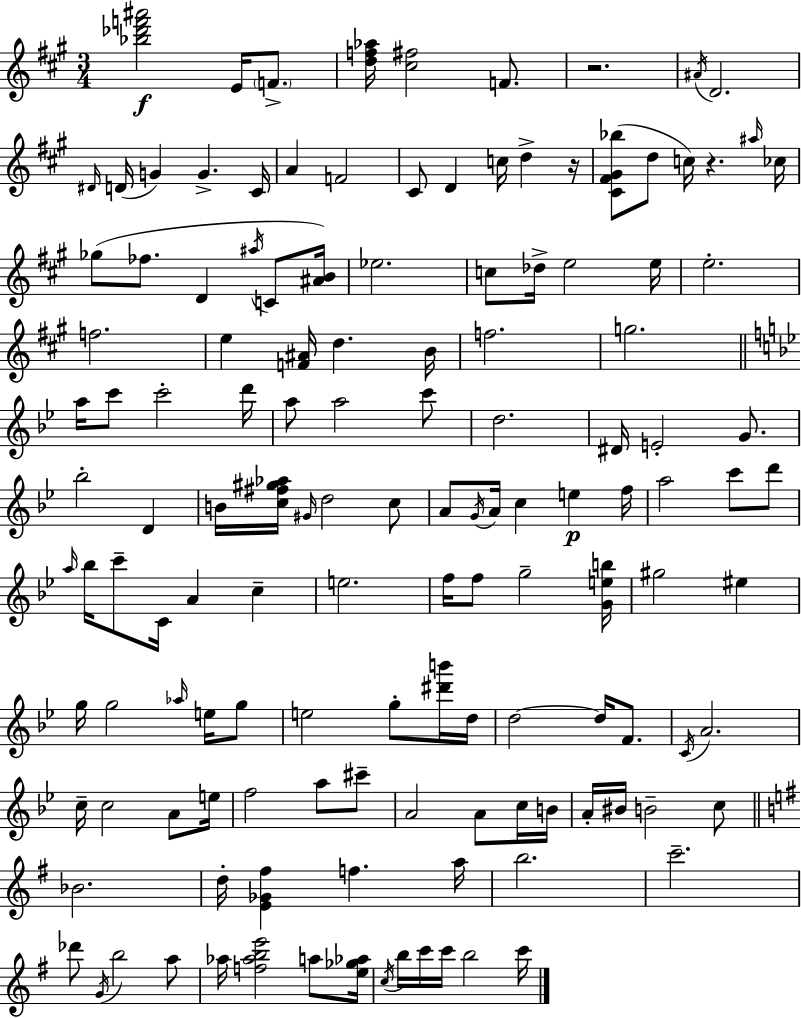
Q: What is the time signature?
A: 3/4